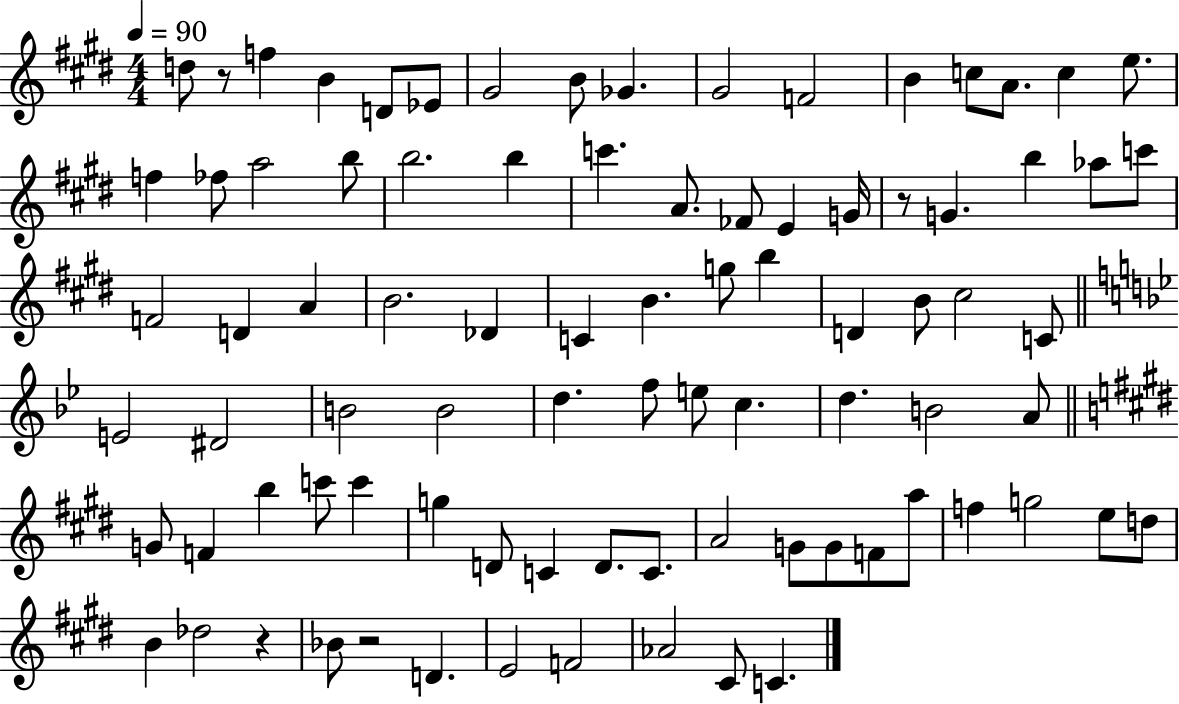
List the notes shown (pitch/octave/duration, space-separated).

D5/e R/e F5/q B4/q D4/e Eb4/e G#4/h B4/e Gb4/q. G#4/h F4/h B4/q C5/e A4/e. C5/q E5/e. F5/q Fb5/e A5/h B5/e B5/h. B5/q C6/q. A4/e. Fb4/e E4/q G4/s R/e G4/q. B5/q Ab5/e C6/e F4/h D4/q A4/q B4/h. Db4/q C4/q B4/q. G5/e B5/q D4/q B4/e C#5/h C4/e E4/h D#4/h B4/h B4/h D5/q. F5/e E5/e C5/q. D5/q. B4/h A4/e G4/e F4/q B5/q C6/e C6/q G5/q D4/e C4/q D4/e. C4/e. A4/h G4/e G4/e F4/e A5/e F5/q G5/h E5/e D5/e B4/q Db5/h R/q Bb4/e R/h D4/q. E4/h F4/h Ab4/h C#4/e C4/q.